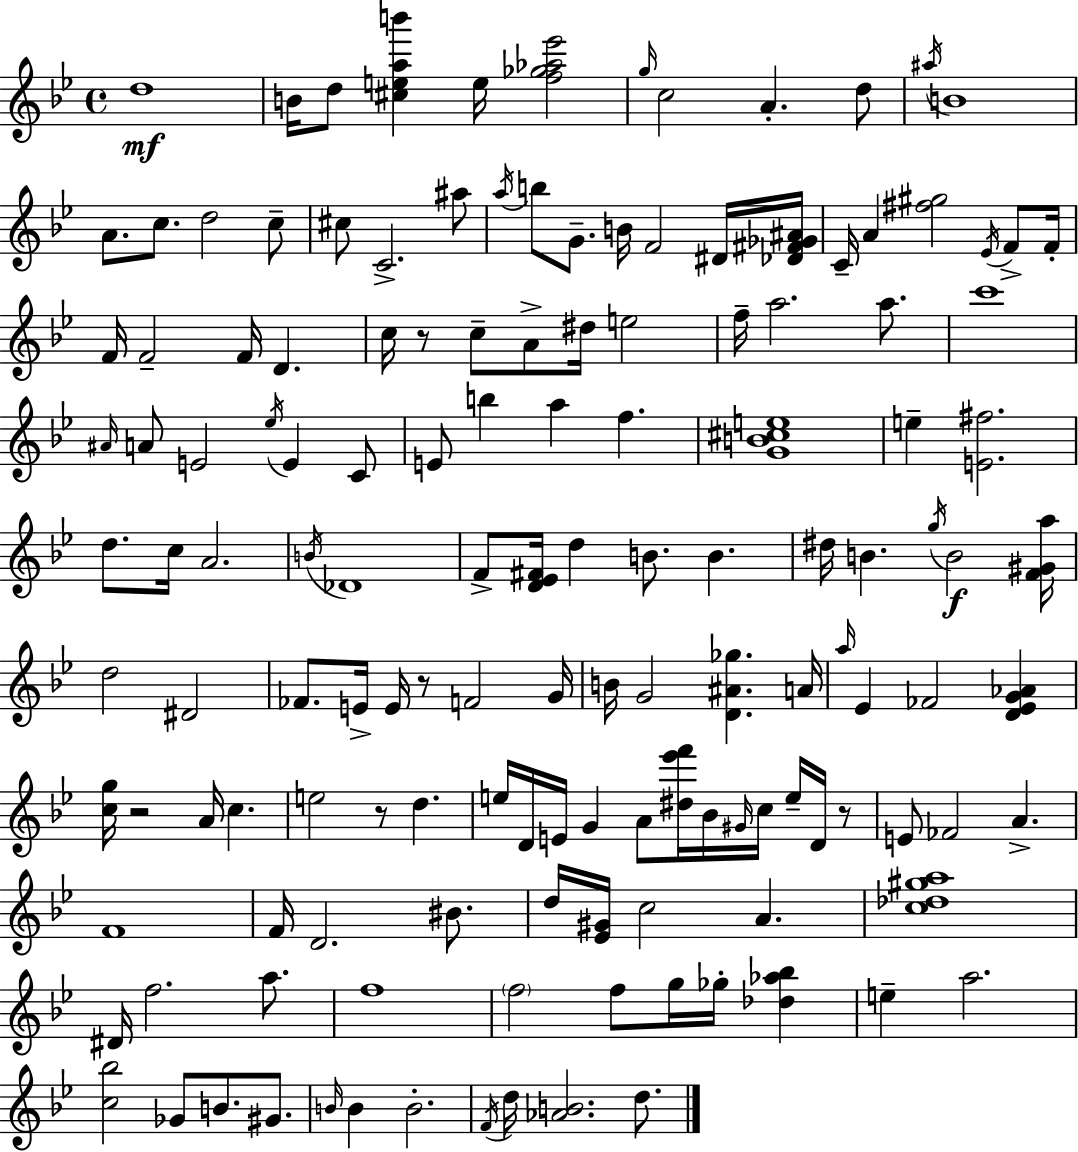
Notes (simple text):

D5/w B4/s D5/e [C#5,E5,A5,B6]/q E5/s [F5,Gb5,Ab5,Eb6]/h {G5/s} C5/h A4/q. D5/e {A#5/s} B4/w A4/e. C5/e. D5/h C5/e C#5/e C4/h. A#5/e {A5/s} B5/e G4/e. B4/s F4/h D#4/s [Db4,F#4,Gb4,A#4]/s C4/s A4/q [F#5,G#5]/h {Eb4/s} F4/e F4/s F4/s F4/h F4/s D4/q. C5/s R/e C5/e A4/e D#5/s E5/h F5/s A5/h. A5/e. C6/w {A#4/s} A4/e E4/h {Eb5/s} E4/q C4/e E4/e B5/q A5/q F5/q. [G4,B4,C#5,E5]/w E5/q [E4,F#5]/h. D5/e. C5/s A4/h. {B4/s} Db4/w F4/e [D4,Eb4,F#4]/s D5/q B4/e. B4/q. D#5/s B4/q. {G5/s} B4/h [F4,G#4,A5]/s D5/h D#4/h Fb4/e. E4/s E4/s R/e F4/h G4/s B4/s G4/h [D4,A#4,Gb5]/q. A4/s {A5/s} Eb4/q Fb4/h [D4,Eb4,G4,Ab4]/q [C5,G5]/s R/h A4/s C5/q. E5/h R/e D5/q. E5/s D4/s E4/s G4/q A4/e [D#5,Eb6,F6]/s Bb4/s {G#4/s} C5/s E5/s D4/s R/e E4/e Fb4/h A4/q. F4/w F4/s D4/h. B#4/e. D5/s [Eb4,G#4]/s C5/h A4/q. [C5,Db5,G#5,A5]/w D#4/s F5/h. A5/e. F5/w F5/h F5/e G5/s Gb5/s [Db5,Ab5,Bb5]/q E5/q A5/h. [C5,Bb5]/h Gb4/e B4/e. G#4/e. {B4/s} B4/q B4/h. {F4/s} D5/s [Ab4,B4]/h. D5/e.